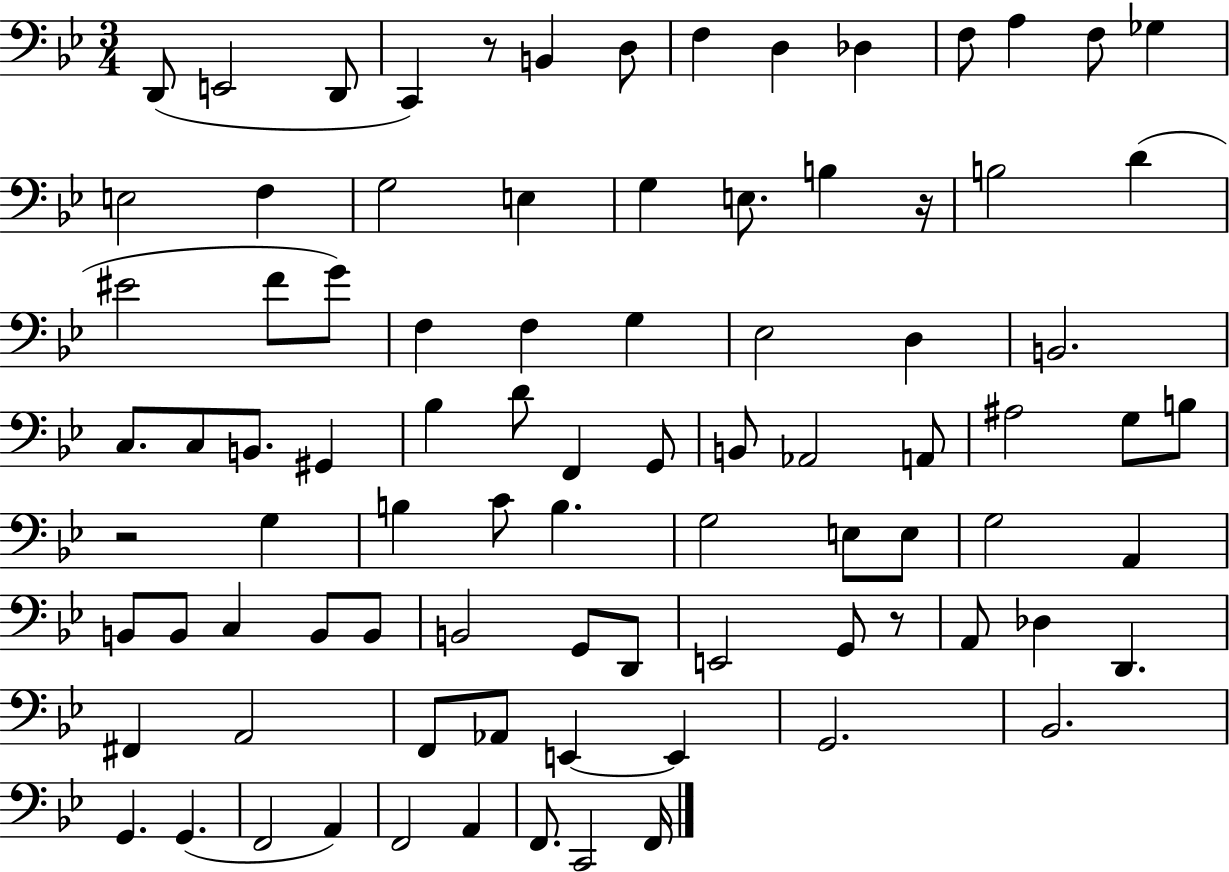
D2/e E2/h D2/e C2/q R/e B2/q D3/e F3/q D3/q Db3/q F3/e A3/q F3/e Gb3/q E3/h F3/q G3/h E3/q G3/q E3/e. B3/q R/s B3/h D4/q E#4/h F4/e G4/e F3/q F3/q G3/q Eb3/h D3/q B2/h. C3/e. C3/e B2/e. G#2/q Bb3/q D4/e F2/q G2/e B2/e Ab2/h A2/e A#3/h G3/e B3/e R/h G3/q B3/q C4/e B3/q. G3/h E3/e E3/e G3/h A2/q B2/e B2/e C3/q B2/e B2/e B2/h G2/e D2/e E2/h G2/e R/e A2/e Db3/q D2/q. F#2/q A2/h F2/e Ab2/e E2/q E2/q G2/h. Bb2/h. G2/q. G2/q. F2/h A2/q F2/h A2/q F2/e. C2/h F2/s